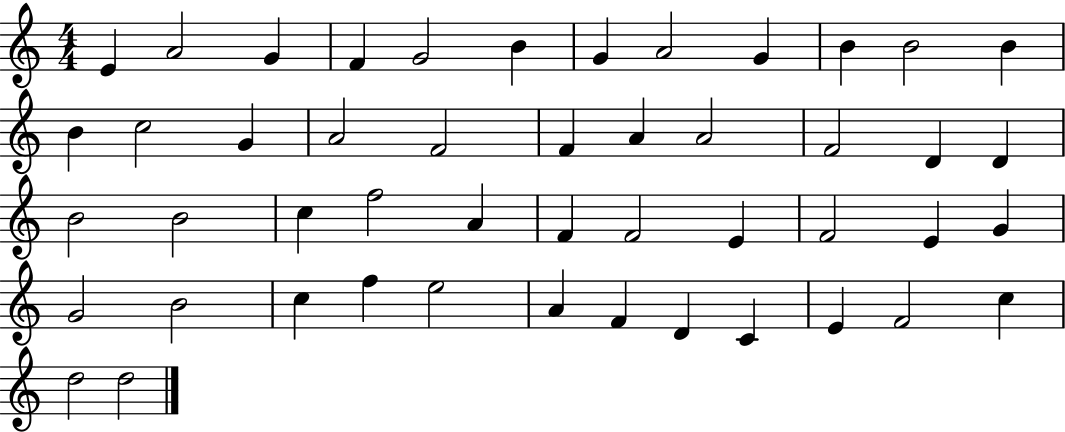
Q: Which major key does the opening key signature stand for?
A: C major